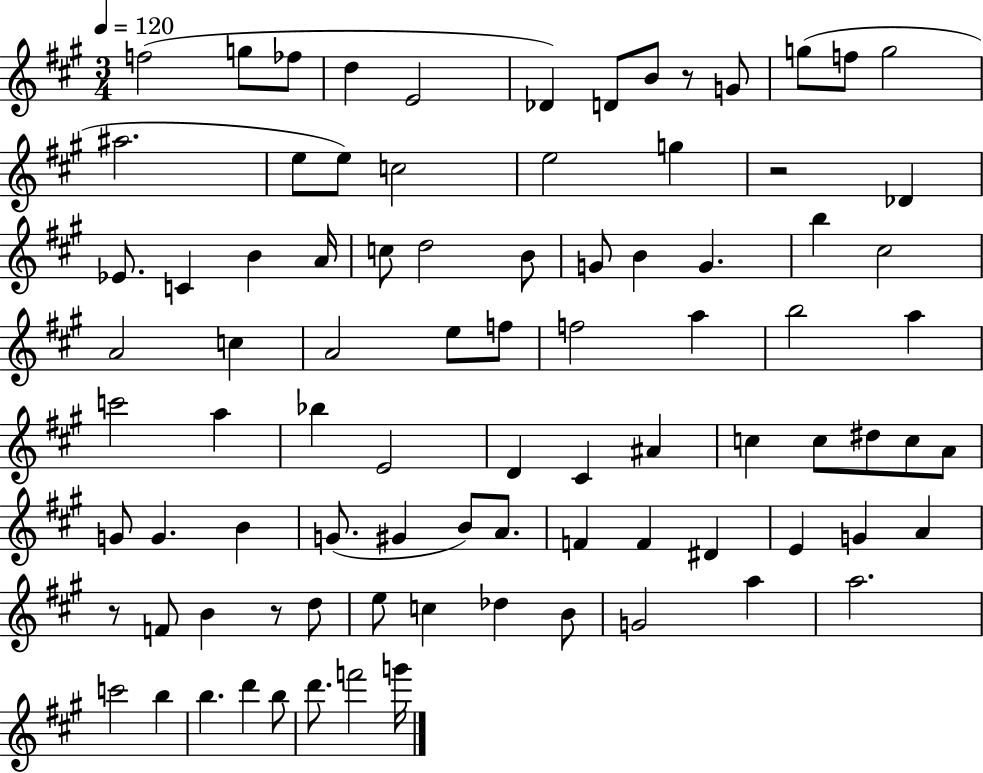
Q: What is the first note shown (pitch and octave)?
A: F5